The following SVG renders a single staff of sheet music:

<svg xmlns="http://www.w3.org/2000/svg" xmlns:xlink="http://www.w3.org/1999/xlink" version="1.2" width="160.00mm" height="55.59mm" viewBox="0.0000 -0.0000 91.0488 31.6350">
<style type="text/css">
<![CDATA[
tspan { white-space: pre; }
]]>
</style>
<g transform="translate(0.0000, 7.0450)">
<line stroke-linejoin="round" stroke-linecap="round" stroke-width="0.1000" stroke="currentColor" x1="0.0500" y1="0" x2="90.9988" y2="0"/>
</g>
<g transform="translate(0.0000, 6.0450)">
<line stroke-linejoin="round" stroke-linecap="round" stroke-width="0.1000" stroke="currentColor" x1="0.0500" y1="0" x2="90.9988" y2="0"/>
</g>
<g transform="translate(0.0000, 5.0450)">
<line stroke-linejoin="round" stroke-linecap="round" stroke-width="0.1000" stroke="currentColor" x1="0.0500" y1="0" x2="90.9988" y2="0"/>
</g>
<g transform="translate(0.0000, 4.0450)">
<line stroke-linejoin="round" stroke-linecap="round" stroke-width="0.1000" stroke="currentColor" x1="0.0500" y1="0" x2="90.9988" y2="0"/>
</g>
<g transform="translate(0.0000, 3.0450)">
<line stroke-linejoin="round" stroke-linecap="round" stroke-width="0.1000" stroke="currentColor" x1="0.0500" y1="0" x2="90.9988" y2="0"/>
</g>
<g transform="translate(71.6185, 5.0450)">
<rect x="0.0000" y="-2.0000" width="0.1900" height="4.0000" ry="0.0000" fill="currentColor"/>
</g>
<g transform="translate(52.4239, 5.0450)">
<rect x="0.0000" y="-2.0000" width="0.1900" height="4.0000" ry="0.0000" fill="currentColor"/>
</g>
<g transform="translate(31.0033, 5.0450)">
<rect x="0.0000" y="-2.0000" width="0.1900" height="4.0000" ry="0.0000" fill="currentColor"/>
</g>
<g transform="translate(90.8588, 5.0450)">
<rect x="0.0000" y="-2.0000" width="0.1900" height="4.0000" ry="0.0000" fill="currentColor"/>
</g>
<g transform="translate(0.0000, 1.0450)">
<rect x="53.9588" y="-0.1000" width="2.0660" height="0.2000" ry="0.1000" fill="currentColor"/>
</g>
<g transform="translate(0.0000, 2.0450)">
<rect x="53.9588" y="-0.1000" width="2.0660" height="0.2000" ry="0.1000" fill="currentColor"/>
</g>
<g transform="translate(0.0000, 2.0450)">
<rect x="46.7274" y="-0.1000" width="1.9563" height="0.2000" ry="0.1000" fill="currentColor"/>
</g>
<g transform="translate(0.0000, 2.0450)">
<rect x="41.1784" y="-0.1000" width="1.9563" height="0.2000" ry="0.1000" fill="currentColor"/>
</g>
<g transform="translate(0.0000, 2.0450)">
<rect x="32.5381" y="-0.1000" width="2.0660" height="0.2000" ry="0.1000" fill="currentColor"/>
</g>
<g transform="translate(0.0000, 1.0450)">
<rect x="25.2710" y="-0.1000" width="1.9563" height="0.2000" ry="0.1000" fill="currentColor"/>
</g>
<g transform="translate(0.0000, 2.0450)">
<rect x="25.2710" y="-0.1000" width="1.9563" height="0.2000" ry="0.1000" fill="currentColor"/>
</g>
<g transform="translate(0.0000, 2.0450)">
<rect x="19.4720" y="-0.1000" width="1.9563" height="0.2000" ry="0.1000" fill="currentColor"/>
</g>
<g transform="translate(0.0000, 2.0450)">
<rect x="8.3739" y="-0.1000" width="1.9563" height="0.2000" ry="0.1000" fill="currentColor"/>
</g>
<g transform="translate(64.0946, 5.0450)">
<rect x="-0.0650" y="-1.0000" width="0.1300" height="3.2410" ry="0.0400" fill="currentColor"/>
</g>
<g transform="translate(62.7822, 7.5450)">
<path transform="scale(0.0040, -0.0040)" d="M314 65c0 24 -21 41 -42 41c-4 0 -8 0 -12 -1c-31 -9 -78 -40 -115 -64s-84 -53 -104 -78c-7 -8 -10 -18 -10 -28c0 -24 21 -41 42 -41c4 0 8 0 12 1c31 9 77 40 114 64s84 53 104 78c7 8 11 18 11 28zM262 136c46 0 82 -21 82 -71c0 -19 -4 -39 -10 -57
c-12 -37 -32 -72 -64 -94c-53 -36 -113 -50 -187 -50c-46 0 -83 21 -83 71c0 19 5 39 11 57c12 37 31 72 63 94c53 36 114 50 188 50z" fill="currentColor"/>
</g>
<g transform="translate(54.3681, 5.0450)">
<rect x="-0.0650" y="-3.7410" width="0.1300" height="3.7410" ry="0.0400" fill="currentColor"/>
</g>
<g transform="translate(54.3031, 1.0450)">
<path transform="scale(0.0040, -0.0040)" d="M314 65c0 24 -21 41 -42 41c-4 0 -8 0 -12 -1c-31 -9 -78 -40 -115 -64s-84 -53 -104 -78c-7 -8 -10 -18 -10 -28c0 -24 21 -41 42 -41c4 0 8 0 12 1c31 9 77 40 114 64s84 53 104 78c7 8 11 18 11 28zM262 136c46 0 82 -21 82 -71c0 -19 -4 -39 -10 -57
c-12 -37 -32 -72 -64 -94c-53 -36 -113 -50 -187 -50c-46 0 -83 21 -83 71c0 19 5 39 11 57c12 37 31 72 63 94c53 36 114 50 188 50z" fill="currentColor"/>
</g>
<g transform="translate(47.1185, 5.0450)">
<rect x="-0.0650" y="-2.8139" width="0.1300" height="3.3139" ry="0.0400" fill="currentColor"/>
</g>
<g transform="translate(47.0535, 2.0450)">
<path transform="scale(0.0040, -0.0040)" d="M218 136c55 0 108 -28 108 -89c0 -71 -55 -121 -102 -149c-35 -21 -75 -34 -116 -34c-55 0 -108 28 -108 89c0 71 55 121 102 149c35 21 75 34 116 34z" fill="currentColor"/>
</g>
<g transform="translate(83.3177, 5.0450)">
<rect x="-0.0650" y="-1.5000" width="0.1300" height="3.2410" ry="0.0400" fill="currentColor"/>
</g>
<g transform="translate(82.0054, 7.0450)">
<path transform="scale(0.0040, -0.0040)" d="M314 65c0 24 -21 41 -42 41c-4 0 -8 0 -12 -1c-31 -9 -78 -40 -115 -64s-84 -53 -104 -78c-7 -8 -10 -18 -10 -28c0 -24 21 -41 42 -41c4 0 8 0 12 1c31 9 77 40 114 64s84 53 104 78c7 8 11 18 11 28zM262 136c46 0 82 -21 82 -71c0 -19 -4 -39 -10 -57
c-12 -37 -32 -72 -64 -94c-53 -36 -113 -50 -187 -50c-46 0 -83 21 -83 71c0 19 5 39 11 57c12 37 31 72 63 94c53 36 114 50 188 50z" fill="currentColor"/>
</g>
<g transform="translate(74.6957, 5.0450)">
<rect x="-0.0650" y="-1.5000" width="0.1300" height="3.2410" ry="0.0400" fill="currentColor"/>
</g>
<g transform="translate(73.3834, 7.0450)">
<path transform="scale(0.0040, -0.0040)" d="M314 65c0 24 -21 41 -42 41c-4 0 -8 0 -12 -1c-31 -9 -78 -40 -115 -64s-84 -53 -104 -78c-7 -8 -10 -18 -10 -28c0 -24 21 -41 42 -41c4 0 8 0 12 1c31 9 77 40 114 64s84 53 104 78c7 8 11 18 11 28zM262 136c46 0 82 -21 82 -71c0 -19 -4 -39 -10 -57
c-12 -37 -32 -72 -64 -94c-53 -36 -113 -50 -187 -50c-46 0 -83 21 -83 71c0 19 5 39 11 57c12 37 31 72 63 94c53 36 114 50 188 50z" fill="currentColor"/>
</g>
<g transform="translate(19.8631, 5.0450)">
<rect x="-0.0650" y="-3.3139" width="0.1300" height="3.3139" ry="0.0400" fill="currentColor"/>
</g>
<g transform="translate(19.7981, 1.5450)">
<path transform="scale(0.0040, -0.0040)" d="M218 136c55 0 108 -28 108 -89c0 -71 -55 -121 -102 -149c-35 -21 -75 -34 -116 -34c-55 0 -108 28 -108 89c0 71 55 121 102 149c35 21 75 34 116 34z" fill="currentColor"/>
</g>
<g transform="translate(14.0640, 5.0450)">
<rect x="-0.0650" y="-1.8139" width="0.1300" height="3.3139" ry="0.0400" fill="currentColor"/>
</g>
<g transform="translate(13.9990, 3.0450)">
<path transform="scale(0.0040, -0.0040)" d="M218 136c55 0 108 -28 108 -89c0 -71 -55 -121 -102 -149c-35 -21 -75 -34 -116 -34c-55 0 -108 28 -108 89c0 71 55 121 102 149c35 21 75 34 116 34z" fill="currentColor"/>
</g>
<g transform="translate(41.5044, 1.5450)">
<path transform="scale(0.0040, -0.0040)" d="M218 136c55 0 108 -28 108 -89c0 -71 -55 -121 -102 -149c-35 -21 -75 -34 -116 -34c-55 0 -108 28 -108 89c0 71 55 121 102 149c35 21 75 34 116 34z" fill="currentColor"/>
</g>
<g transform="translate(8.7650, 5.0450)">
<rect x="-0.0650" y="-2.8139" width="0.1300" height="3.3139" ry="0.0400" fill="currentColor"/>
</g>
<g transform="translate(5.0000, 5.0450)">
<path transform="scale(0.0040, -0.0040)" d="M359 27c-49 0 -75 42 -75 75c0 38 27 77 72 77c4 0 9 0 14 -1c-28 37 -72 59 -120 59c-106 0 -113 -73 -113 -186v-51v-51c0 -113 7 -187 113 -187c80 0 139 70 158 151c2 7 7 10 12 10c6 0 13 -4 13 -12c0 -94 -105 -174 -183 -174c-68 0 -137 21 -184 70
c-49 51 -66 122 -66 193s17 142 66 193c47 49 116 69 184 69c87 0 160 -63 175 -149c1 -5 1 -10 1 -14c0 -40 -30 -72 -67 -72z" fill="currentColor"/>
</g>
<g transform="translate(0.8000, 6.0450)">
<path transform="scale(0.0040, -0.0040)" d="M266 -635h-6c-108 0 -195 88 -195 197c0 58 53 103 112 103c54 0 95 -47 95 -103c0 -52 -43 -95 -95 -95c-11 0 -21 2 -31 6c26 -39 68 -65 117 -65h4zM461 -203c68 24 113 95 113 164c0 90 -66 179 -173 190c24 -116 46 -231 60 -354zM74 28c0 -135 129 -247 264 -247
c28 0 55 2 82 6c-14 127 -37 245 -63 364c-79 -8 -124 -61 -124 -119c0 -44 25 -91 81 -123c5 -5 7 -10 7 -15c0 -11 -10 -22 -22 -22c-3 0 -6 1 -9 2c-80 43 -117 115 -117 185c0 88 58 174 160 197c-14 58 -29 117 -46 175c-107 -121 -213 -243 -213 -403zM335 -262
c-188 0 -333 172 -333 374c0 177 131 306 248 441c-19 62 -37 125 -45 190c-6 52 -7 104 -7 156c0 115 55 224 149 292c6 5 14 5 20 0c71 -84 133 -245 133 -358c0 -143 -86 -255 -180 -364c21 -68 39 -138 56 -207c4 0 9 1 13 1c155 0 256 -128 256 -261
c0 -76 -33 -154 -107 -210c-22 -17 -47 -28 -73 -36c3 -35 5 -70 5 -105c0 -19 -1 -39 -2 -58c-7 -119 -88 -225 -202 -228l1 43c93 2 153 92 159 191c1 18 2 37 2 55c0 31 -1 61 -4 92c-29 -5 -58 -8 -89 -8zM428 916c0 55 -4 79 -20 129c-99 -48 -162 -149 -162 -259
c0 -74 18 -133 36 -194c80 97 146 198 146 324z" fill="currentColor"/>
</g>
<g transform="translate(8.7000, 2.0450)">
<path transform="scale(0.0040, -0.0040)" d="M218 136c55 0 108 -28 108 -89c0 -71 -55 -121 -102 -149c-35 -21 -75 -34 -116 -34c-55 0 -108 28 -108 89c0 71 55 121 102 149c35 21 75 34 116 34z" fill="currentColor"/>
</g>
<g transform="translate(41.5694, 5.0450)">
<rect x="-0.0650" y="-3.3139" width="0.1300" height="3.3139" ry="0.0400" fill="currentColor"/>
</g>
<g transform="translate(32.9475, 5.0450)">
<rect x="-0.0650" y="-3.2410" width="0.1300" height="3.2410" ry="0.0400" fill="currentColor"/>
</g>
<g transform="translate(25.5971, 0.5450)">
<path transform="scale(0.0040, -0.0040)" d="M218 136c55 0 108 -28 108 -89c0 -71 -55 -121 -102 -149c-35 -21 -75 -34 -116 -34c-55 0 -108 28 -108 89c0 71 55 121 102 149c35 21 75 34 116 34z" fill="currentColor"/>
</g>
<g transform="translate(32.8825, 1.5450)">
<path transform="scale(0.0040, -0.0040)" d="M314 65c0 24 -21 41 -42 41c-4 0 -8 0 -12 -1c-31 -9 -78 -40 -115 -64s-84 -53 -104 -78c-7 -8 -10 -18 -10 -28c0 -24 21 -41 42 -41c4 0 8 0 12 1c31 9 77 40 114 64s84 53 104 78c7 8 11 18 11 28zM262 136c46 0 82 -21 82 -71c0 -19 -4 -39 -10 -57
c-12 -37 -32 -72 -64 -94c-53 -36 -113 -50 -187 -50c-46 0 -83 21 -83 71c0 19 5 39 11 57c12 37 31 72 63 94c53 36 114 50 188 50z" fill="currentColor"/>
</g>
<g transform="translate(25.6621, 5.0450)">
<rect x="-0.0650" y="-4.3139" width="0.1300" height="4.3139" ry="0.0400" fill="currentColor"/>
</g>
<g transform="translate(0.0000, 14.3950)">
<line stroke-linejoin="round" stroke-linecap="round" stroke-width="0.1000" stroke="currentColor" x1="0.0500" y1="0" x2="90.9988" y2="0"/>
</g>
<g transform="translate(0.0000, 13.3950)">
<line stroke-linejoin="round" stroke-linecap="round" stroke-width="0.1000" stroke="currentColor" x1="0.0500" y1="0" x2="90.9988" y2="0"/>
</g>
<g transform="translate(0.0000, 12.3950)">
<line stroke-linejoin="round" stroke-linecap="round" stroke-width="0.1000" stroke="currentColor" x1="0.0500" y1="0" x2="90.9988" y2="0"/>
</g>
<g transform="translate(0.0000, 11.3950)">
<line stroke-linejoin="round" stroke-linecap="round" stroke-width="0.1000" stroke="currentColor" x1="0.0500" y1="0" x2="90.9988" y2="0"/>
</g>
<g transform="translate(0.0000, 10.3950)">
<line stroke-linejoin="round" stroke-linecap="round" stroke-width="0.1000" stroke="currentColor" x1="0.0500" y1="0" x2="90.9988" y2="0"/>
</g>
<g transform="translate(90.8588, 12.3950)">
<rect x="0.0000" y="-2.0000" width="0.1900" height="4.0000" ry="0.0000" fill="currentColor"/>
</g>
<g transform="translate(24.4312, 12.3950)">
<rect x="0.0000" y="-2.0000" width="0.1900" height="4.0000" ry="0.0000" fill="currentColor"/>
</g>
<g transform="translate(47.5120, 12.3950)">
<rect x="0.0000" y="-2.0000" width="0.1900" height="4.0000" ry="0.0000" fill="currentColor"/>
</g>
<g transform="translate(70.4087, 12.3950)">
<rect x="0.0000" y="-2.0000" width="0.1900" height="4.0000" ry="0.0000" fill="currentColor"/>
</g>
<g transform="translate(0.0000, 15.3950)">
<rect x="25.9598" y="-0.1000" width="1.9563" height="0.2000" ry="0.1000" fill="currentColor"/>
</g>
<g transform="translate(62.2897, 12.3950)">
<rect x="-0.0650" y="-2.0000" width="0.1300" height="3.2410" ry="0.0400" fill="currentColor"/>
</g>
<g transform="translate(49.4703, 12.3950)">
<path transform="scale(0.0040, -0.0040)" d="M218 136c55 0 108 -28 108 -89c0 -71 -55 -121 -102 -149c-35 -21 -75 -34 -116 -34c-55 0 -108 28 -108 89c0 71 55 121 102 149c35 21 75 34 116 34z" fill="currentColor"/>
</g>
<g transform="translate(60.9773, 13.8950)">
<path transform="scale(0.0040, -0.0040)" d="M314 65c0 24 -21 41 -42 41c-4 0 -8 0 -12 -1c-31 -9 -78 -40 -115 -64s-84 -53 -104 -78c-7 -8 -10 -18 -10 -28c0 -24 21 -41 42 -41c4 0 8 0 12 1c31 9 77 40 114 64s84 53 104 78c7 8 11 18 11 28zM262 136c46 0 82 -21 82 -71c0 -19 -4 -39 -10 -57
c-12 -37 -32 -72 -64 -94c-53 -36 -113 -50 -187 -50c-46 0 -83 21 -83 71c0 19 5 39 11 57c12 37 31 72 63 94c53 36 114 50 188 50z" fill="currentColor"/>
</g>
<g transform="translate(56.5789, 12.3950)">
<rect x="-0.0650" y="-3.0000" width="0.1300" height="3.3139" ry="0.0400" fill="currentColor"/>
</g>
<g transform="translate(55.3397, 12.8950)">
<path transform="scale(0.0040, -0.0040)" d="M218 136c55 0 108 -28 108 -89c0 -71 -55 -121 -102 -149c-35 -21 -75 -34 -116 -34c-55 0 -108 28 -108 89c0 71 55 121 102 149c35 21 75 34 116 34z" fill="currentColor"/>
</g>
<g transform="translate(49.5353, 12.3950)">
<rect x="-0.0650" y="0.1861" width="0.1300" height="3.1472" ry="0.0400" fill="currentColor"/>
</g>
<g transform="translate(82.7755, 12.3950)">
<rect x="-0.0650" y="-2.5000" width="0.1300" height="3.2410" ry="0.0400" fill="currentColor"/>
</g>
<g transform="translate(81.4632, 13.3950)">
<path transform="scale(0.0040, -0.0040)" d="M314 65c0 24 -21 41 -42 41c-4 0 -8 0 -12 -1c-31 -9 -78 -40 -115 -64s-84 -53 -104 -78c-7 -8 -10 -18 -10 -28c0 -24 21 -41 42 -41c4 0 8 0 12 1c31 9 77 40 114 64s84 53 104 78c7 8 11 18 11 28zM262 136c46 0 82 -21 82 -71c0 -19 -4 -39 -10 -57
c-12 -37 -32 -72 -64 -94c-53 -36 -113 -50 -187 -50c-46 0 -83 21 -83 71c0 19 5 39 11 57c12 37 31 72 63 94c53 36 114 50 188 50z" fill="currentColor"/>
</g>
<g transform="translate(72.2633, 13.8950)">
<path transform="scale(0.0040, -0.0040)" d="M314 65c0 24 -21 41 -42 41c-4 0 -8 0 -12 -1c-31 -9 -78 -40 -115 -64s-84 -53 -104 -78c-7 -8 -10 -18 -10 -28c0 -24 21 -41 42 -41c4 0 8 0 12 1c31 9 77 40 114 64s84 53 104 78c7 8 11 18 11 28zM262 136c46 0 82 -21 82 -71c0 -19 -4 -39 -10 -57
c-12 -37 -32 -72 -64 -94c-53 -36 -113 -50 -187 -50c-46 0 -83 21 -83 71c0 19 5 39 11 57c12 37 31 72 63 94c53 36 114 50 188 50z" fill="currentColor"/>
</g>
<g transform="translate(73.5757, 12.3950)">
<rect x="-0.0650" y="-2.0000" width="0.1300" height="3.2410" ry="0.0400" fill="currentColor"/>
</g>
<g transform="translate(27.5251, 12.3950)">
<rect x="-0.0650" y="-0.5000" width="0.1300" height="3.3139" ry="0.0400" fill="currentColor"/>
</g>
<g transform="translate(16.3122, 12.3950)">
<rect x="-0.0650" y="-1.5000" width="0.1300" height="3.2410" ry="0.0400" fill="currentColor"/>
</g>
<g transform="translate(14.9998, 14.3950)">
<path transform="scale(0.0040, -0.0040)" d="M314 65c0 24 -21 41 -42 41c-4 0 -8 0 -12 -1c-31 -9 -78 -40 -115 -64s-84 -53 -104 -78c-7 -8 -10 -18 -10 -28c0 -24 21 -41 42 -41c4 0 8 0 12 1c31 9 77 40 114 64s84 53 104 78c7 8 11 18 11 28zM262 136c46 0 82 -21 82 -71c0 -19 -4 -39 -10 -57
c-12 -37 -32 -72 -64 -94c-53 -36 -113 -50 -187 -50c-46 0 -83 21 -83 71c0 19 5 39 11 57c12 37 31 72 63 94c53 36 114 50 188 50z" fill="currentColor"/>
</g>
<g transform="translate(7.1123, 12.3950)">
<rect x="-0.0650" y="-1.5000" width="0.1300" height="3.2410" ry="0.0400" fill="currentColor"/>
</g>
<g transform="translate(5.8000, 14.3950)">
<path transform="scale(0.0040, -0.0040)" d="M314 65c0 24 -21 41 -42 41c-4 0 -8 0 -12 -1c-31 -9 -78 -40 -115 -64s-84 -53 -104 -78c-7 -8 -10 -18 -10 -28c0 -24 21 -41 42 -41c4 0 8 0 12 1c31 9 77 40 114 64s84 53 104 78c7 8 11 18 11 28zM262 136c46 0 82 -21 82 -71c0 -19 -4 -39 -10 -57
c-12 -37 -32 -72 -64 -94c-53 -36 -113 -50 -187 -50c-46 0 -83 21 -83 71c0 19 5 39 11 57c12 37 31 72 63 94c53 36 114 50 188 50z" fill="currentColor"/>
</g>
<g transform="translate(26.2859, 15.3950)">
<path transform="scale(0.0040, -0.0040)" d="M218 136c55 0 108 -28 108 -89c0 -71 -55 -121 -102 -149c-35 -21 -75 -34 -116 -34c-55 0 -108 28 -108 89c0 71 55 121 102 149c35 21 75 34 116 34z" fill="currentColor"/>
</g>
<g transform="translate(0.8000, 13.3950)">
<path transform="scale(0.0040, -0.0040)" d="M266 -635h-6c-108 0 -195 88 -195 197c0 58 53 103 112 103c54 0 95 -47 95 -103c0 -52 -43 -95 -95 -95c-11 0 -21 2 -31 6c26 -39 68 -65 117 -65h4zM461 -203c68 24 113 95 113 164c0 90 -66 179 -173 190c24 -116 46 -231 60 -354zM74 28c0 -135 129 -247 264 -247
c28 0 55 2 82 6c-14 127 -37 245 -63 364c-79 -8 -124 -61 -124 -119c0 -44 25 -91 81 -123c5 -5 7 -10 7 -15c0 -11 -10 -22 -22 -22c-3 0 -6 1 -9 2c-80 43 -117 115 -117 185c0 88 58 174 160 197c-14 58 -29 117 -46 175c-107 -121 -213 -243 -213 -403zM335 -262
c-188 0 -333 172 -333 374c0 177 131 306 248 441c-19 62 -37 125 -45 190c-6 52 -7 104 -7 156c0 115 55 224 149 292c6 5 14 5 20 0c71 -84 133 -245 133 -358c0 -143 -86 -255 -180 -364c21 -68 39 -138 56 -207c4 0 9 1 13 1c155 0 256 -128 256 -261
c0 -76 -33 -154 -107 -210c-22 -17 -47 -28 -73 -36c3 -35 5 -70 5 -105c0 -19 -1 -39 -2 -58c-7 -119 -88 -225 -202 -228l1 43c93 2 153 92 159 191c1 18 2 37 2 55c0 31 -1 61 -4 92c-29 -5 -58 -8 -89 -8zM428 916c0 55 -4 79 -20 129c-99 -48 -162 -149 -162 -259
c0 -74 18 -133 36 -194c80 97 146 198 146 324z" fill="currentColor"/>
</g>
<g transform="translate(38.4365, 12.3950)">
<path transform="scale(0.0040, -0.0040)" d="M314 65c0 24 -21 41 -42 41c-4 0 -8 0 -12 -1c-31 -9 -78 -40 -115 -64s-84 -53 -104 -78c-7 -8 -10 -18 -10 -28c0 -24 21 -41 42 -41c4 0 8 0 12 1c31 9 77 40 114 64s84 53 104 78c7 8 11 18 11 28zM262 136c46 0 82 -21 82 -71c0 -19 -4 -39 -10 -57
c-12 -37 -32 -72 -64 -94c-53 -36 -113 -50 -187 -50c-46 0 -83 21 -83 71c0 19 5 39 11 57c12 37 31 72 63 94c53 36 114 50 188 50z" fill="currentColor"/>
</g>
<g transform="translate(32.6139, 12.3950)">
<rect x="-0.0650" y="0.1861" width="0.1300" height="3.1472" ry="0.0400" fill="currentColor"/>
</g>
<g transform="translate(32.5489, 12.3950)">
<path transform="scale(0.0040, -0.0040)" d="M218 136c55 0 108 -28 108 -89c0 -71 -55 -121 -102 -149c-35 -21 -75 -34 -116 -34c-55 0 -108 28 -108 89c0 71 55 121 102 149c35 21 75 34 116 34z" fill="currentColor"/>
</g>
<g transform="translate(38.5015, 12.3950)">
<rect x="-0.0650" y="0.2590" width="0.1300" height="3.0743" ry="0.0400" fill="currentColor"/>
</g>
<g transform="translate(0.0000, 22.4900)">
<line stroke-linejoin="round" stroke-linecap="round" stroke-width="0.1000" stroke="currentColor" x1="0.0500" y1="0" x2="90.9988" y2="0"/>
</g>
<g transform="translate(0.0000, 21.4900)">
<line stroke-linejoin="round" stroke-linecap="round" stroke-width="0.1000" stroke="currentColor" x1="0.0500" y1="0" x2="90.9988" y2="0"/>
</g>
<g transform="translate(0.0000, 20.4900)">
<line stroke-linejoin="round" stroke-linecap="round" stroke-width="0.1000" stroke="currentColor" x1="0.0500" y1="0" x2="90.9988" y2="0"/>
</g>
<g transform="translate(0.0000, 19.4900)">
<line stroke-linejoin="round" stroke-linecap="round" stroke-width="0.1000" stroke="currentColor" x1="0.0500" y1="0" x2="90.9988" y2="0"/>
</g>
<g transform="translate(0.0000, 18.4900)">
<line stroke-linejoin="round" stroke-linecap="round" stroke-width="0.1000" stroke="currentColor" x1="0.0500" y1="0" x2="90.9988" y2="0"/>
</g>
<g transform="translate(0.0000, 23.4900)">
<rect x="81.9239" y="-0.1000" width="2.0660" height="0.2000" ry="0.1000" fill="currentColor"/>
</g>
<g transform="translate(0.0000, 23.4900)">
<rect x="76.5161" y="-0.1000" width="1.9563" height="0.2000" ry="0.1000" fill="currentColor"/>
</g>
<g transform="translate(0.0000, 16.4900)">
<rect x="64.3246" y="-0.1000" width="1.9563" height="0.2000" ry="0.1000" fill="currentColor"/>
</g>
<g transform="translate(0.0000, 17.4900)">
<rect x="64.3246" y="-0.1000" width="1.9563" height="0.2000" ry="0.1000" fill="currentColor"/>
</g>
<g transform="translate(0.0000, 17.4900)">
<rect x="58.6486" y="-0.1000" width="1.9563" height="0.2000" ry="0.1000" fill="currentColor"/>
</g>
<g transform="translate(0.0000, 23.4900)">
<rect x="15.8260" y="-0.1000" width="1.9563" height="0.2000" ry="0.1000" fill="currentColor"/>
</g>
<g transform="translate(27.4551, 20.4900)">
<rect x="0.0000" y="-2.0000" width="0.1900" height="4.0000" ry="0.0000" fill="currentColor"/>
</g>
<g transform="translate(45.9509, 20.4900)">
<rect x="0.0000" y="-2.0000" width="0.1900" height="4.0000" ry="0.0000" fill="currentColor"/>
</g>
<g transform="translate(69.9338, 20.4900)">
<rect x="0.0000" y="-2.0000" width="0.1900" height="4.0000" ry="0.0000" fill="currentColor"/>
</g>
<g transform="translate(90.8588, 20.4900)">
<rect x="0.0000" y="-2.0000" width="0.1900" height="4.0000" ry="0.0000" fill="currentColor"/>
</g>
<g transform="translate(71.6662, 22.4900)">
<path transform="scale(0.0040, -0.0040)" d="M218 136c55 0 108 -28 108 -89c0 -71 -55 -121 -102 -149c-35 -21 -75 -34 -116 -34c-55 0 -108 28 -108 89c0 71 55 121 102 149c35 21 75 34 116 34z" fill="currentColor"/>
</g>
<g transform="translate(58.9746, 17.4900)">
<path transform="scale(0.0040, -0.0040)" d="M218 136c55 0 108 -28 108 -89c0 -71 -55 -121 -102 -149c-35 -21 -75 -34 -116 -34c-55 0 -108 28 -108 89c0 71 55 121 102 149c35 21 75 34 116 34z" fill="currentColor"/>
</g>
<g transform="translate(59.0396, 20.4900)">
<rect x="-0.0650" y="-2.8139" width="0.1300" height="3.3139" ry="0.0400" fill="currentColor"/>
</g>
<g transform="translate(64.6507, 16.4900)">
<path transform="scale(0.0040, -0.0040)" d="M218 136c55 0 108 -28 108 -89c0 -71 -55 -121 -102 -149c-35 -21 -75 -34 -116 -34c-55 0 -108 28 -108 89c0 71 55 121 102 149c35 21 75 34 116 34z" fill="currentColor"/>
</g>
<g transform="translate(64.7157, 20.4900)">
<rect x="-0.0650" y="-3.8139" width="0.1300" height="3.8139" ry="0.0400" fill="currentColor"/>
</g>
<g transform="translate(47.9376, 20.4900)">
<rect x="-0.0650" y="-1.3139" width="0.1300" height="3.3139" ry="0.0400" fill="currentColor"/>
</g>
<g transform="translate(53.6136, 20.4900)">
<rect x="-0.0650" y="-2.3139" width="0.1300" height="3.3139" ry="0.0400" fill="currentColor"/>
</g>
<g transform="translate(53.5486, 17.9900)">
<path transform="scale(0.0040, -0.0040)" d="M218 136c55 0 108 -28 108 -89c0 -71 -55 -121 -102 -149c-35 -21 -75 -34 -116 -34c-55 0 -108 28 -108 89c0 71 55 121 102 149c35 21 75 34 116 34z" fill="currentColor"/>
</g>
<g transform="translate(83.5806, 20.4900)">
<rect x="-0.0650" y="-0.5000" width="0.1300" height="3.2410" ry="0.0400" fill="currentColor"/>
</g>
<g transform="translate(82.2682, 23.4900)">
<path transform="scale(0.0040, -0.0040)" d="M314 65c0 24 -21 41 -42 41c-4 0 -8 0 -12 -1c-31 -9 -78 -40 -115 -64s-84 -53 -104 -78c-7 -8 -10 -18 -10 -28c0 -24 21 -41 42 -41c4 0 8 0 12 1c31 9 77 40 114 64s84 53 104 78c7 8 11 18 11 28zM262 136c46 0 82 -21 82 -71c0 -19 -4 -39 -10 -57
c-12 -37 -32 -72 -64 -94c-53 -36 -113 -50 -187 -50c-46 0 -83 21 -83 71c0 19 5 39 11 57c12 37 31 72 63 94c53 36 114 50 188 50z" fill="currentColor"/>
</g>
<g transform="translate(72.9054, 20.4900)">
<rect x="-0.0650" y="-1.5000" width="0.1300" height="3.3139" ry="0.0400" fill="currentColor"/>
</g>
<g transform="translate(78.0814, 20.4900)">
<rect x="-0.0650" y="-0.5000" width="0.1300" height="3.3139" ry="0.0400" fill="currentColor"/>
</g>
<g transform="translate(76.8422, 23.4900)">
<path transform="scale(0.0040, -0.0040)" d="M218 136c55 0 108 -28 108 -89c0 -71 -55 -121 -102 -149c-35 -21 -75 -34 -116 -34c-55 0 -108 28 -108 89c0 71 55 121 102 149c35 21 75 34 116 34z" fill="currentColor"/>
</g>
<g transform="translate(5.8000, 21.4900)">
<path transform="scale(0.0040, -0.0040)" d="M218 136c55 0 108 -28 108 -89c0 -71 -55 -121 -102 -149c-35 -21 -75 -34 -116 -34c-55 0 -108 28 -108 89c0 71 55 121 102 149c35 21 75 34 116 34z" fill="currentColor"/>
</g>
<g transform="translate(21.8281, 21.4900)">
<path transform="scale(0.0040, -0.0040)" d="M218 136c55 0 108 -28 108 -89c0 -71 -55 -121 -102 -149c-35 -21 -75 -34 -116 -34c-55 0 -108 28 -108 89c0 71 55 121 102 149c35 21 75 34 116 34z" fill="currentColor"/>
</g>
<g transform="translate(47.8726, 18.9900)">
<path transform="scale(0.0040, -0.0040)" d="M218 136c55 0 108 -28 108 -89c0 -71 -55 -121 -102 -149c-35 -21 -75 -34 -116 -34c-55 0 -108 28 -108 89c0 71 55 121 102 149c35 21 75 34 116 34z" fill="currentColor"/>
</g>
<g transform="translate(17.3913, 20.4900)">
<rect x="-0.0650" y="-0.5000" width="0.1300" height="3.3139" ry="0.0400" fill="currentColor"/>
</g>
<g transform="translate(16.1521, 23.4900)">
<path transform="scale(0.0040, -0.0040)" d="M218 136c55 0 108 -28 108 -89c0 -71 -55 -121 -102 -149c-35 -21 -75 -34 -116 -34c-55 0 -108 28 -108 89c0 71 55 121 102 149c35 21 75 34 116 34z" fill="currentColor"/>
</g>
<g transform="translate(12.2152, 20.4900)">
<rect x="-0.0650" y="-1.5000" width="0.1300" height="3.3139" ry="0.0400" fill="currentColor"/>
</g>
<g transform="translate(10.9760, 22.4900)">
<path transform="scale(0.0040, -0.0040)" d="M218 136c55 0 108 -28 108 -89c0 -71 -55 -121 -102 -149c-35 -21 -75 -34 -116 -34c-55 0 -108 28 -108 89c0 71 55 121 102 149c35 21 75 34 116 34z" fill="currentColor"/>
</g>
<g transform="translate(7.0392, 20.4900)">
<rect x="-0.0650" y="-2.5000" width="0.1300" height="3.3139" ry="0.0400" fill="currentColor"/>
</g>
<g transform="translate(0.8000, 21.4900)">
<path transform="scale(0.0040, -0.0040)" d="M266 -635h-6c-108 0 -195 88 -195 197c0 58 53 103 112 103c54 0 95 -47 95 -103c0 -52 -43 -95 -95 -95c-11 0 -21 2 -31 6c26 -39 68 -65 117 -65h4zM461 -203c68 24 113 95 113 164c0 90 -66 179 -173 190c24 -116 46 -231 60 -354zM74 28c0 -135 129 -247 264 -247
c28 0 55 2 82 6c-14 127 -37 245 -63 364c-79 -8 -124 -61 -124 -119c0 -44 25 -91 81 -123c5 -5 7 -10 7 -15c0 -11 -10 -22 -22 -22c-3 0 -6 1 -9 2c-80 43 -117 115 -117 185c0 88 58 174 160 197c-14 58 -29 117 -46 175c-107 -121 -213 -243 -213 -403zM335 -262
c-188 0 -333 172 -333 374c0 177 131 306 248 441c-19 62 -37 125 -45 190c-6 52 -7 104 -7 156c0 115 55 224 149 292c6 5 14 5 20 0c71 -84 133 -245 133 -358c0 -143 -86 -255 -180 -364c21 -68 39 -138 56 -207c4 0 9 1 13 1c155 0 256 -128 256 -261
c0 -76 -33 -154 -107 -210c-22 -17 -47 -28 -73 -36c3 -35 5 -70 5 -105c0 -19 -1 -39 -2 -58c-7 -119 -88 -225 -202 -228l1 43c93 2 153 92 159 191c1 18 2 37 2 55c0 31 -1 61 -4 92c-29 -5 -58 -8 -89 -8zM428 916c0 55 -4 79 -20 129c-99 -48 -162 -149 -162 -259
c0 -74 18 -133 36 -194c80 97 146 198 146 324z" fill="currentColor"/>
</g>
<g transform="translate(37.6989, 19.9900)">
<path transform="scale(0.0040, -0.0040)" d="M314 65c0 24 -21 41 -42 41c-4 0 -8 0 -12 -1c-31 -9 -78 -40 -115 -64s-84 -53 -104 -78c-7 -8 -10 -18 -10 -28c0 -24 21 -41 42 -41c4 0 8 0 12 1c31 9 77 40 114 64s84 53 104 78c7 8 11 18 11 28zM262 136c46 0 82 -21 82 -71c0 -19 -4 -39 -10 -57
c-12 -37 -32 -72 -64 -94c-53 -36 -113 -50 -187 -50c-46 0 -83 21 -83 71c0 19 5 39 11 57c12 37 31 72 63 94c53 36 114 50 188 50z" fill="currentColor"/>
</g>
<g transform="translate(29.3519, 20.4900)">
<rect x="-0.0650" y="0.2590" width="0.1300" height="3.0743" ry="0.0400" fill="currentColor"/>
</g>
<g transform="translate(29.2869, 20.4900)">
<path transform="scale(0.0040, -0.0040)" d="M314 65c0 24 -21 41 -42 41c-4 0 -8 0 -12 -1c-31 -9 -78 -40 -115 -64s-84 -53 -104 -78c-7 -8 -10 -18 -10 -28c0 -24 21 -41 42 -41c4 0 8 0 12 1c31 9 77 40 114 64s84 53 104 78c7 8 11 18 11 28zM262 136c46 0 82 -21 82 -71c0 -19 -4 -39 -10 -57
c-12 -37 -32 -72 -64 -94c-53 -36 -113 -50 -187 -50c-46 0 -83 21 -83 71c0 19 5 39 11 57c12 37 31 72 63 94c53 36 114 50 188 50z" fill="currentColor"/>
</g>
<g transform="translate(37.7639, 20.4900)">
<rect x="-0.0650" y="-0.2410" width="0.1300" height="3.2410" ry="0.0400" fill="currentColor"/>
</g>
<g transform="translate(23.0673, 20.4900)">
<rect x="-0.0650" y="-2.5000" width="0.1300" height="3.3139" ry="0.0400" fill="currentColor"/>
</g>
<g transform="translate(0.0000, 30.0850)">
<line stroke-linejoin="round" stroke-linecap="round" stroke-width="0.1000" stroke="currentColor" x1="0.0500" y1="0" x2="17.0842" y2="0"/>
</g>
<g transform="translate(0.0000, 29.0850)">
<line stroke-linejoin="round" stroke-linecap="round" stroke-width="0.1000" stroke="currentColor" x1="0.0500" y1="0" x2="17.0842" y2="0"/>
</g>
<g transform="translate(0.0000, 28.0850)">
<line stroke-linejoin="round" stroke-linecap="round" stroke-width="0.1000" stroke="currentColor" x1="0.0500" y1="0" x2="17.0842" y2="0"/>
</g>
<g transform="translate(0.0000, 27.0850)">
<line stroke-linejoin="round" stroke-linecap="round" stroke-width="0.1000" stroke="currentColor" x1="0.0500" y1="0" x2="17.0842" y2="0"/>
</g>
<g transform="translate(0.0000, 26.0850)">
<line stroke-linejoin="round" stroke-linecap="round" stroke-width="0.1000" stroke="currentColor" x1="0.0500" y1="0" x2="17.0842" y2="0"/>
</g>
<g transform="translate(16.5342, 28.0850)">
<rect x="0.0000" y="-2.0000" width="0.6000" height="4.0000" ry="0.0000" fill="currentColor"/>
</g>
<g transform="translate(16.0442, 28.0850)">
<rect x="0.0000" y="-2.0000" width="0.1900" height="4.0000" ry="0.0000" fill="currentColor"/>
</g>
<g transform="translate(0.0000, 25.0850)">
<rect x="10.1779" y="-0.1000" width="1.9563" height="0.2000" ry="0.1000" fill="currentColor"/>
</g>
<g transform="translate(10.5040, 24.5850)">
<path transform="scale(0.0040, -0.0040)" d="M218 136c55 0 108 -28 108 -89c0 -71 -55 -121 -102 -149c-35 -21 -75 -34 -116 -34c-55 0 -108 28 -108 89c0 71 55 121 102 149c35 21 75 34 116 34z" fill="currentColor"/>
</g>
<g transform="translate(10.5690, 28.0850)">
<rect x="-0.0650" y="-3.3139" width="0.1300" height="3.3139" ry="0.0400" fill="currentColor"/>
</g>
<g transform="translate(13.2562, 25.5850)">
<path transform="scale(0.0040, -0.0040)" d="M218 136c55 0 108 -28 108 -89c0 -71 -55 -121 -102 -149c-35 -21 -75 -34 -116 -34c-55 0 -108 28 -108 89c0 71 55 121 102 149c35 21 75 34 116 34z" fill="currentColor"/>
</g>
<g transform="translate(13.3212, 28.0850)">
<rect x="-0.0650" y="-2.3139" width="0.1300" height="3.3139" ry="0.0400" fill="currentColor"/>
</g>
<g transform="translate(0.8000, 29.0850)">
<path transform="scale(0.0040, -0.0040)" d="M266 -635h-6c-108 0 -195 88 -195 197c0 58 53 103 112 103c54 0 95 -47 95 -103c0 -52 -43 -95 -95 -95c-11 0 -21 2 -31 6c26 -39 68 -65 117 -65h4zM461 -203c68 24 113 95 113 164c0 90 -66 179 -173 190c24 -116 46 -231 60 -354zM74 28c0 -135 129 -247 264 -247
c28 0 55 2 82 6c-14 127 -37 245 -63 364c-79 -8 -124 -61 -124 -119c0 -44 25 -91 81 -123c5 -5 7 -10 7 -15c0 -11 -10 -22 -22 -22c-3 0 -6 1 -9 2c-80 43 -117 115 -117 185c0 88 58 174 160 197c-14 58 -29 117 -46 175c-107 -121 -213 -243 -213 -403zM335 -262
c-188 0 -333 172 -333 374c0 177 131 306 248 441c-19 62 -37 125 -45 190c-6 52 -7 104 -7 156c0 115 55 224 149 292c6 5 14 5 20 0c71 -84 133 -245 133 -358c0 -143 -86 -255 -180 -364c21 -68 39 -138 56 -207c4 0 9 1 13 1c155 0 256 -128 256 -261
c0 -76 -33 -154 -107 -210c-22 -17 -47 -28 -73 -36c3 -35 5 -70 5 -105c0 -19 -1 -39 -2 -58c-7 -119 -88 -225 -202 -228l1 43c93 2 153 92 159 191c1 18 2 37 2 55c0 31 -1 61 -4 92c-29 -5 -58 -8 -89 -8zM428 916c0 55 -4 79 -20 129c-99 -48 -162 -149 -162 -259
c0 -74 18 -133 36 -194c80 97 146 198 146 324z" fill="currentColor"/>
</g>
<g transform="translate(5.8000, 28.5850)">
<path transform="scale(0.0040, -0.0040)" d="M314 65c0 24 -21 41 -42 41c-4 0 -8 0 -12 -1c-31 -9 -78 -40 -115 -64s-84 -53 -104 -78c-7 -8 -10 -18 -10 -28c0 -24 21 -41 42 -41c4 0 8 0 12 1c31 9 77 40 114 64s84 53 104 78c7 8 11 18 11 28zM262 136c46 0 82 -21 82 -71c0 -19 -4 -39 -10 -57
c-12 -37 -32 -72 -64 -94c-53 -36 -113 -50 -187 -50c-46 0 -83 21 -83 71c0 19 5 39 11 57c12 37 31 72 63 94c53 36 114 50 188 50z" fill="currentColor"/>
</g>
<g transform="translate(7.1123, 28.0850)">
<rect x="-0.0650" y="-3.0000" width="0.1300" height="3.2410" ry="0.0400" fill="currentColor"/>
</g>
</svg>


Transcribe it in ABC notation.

X:1
T:
M:C
L:1/8
K:C
a2 f2 b2 d'2 | b4 b2 a2 | c'4 D4 | E4 E4 |
E4 E4 | C2 B2 B4 | B2 A2 F4 | F4 G4 |
G2 E2 C2 G2 | B4 c4 | e2 g2 a2 c'2 | E2 C2 C4 |
A4 b2 g2 |]